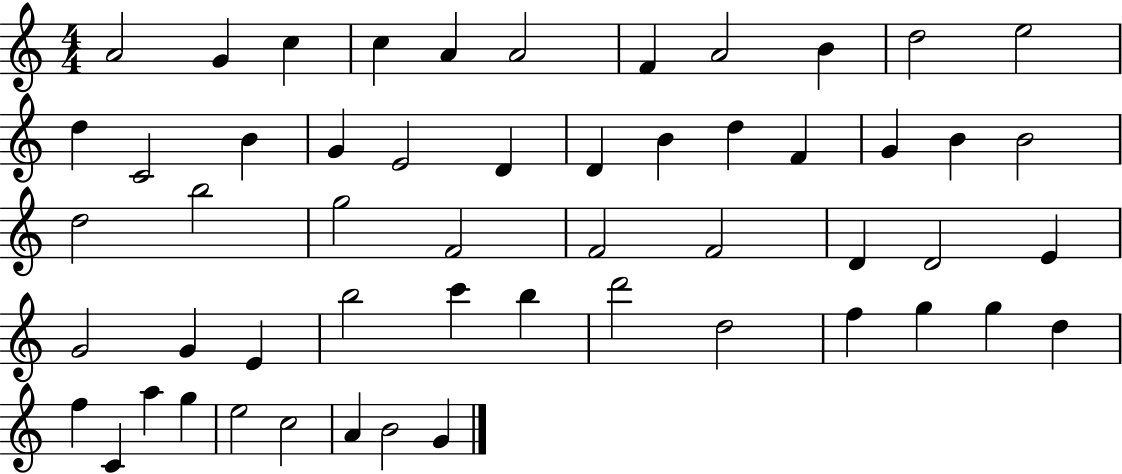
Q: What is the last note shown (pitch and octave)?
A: G4